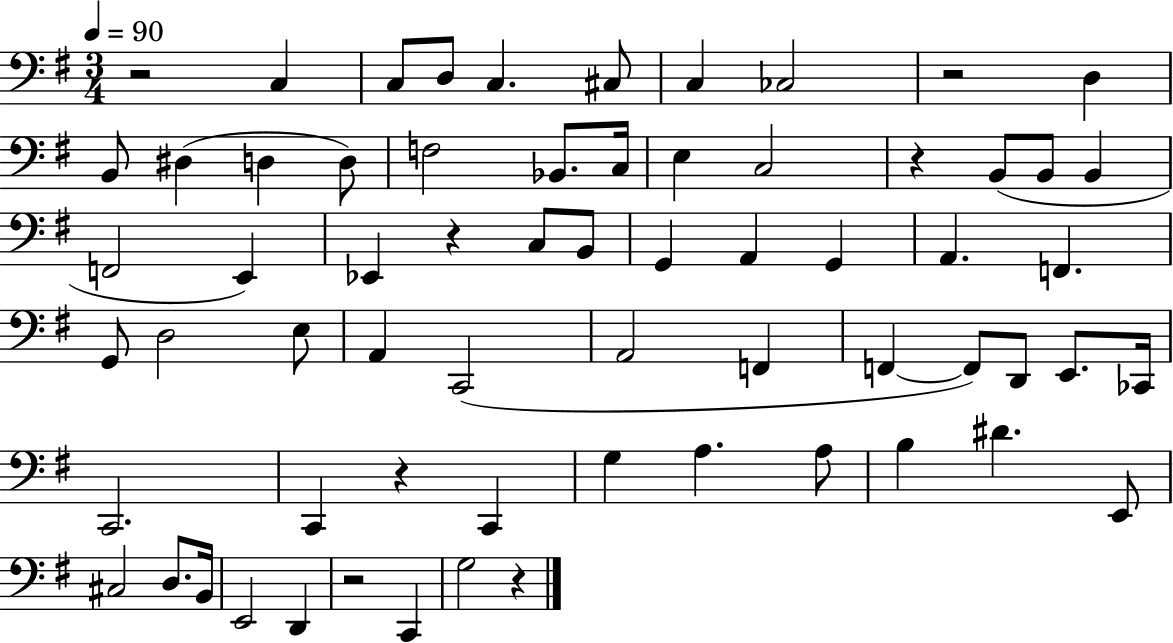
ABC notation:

X:1
T:
M:3/4
L:1/8
Q:1/4=90
K:G clef=bass
z4 C,2 | C, D, C,3 ^C, | C,2 _C,4 | z4 D,2 |
B,, (^D,2 =D,2 =D,) | =F,4 _B,,3/2 C,/2 | E,2 C,4 | z2 (B,, B,, B,,2 |
=F,,4 E,,2) | _E,,2 z2 C, B,, | G,,2 A,,2 G,,2 | A,,3 =F,,3 |
G,, D,4 E, | A,,2 (C,,4 | A,,4 =F,,2 | =F,,2- =F,,) D,, E,,3/2 _C,,/2 |
C,,6 | C,,2 z2 C,,2 | G,2 A,3 A, | B,2 ^D3 E,, |
^C,4 D,3/2 B,,/2 | E,,4 D,,2 | z4 C,,2 | G,4 z2 |]